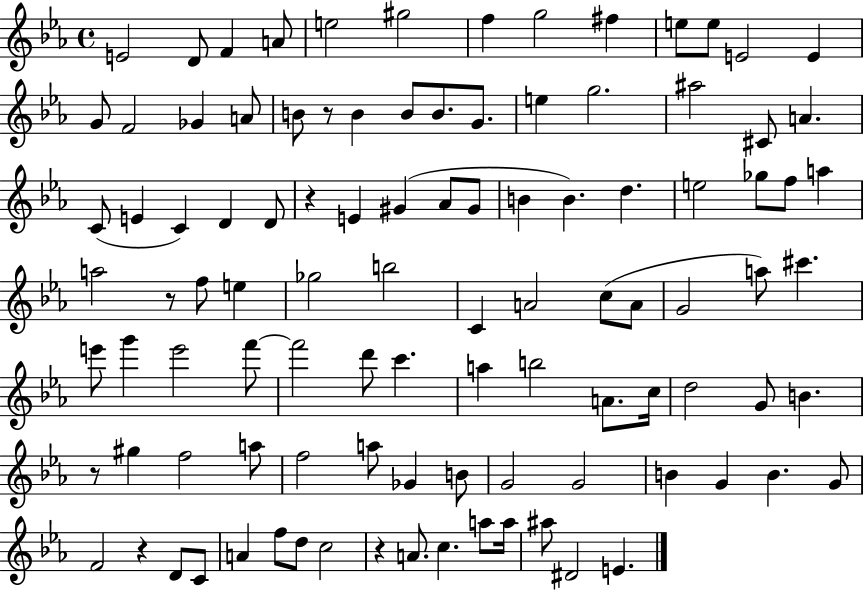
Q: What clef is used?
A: treble